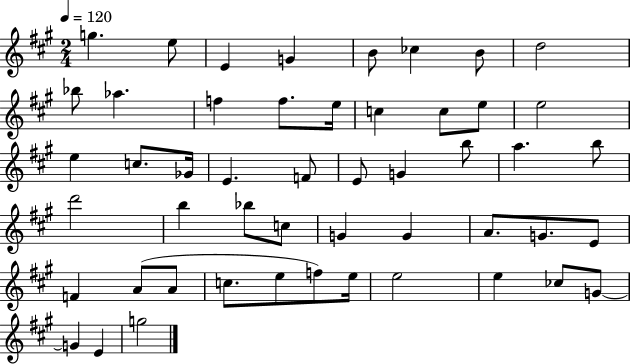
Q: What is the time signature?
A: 2/4